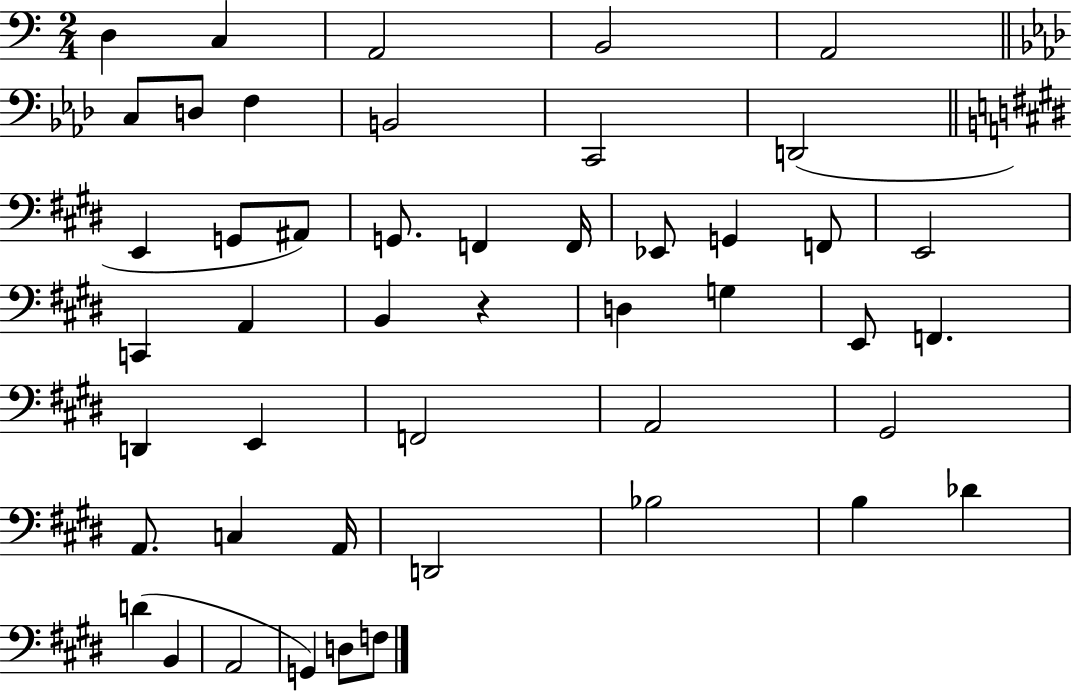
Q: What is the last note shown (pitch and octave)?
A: F3